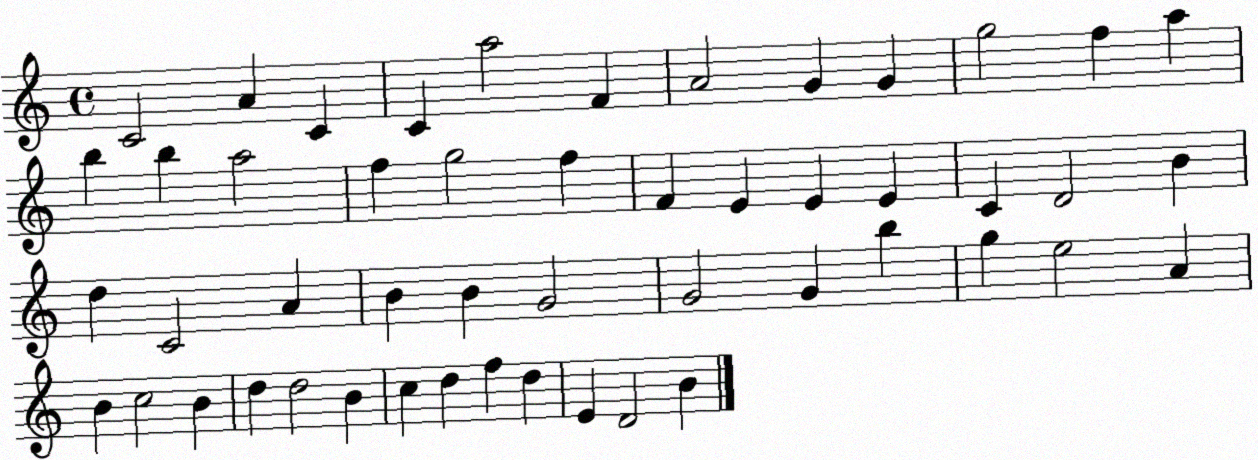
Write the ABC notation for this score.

X:1
T:
M:C
L:1/8
K:C
C4 A2 C2 | C2 a4 F2 | A4 G2 G2 | g4 f2 a2 |
b2 b2 a4 | f2 g4 f2 | F2 E2 E2 E2 | C2 D4 B2 |
d2 C4 A2 | B2 B2 G4 | G4 G2 b2 | g2 e4 A2 |
B2 c4 B2 | d2 d4 B2 | c2 d2 f2 d2 | E2 D4 B2 |]